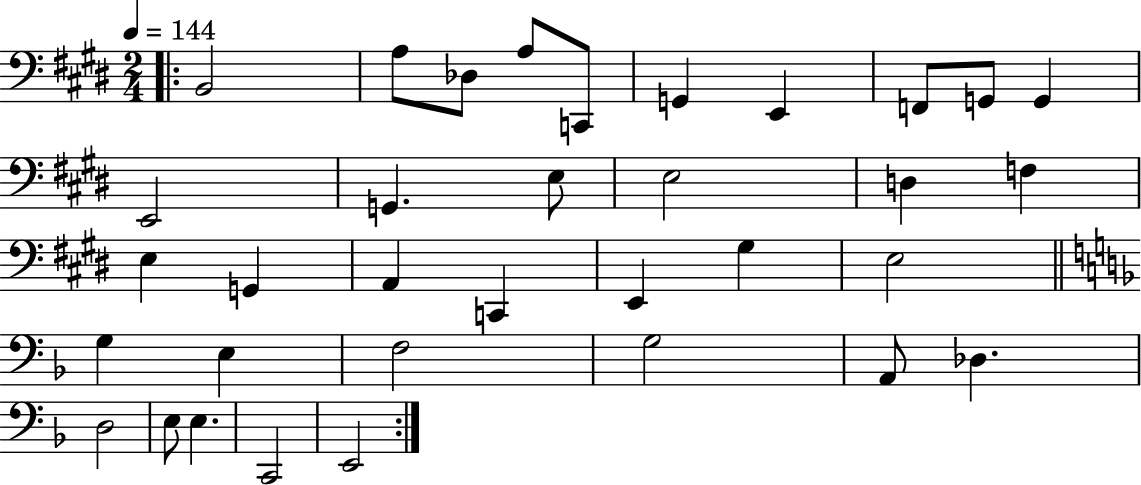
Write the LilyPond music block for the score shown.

{
  \clef bass
  \numericTimeSignature
  \time 2/4
  \key e \major
  \tempo 4 = 144
  \repeat volta 2 { \bar ".|:" b,2 | a8 des8 a8 c,8 | g,4 e,4 | f,8 g,8 g,4 | \break e,2 | g,4. e8 | e2 | d4 f4 | \break e4 g,4 | a,4 c,4 | e,4 gis4 | e2 | \break \bar "||" \break \key d \minor g4 e4 | f2 | g2 | a,8 des4. | \break d2 | e8 e4. | c,2 | e,2 | \break }
}